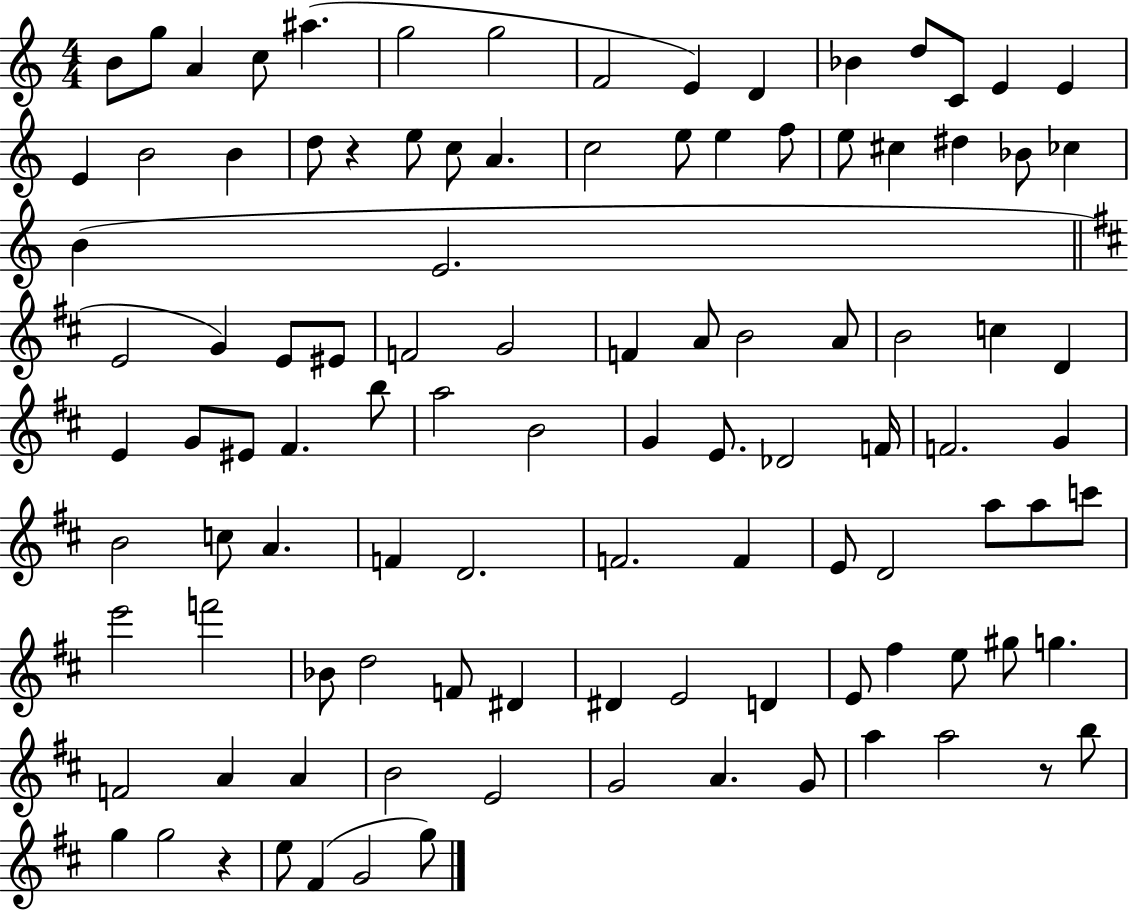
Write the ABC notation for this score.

X:1
T:
M:4/4
L:1/8
K:C
B g A2 c (^a3 | g4 g4 | F4 E2) D2 | _B2 d C E2 E2 |
E2 B4 B2 | d z2 e c A3 | c4 e e2 f | e ^c2 ^d2 _B _c2 |
(B2 E6 ||
K:D
E4 G2) E ^E | =F4 G4 | =F2 A B4 A | B4 =c2 D2 |
E2 G ^E F3 b | a4 B4 | G2 E3/2 _D4 =F/2 | =F6 G2 |
B4 =c A3 | =F2 D6 | =F6 =F2 | E D4 a a =c' |
e'4 =f'4 | _B d4 =F ^D2 | ^D2 E4 =D2 | E f2 e ^g =g3 |
=F4 A2 A2 | B4 E4 | G4 A3 G | a2 a4 z b |
g2 g4 z2 | e (F2 G4 g) |]